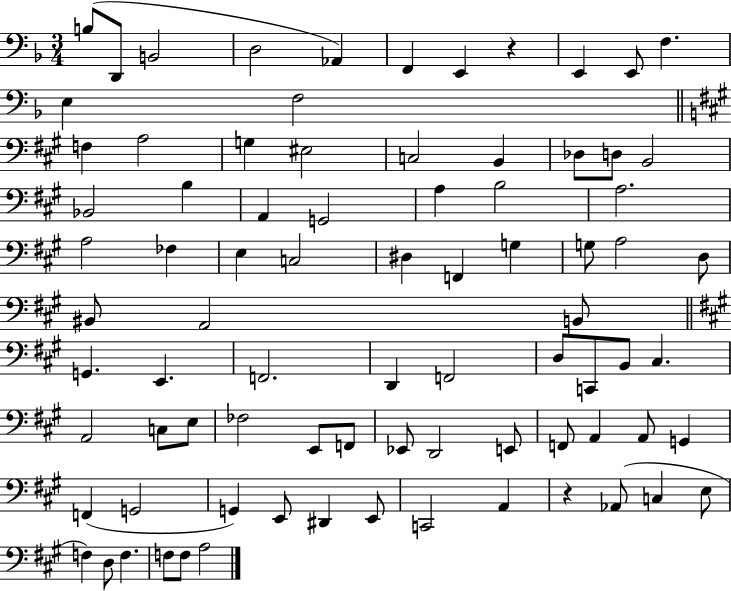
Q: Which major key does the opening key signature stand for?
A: F major